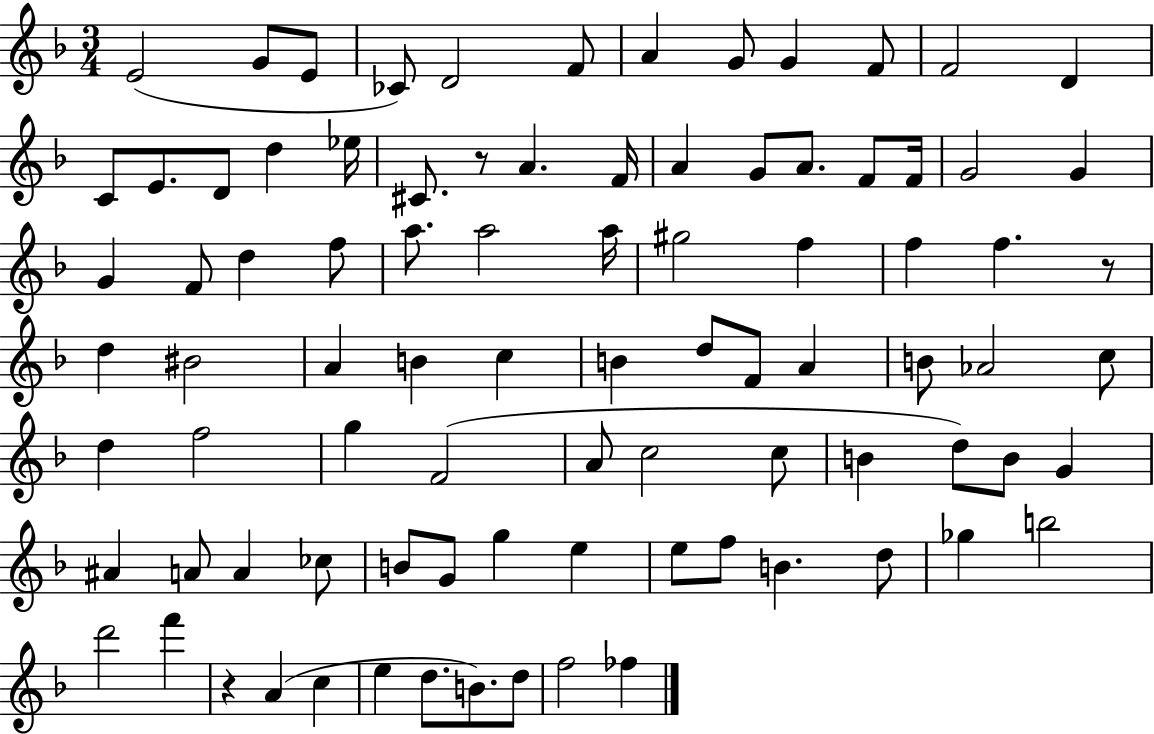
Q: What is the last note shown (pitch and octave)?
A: Fb5